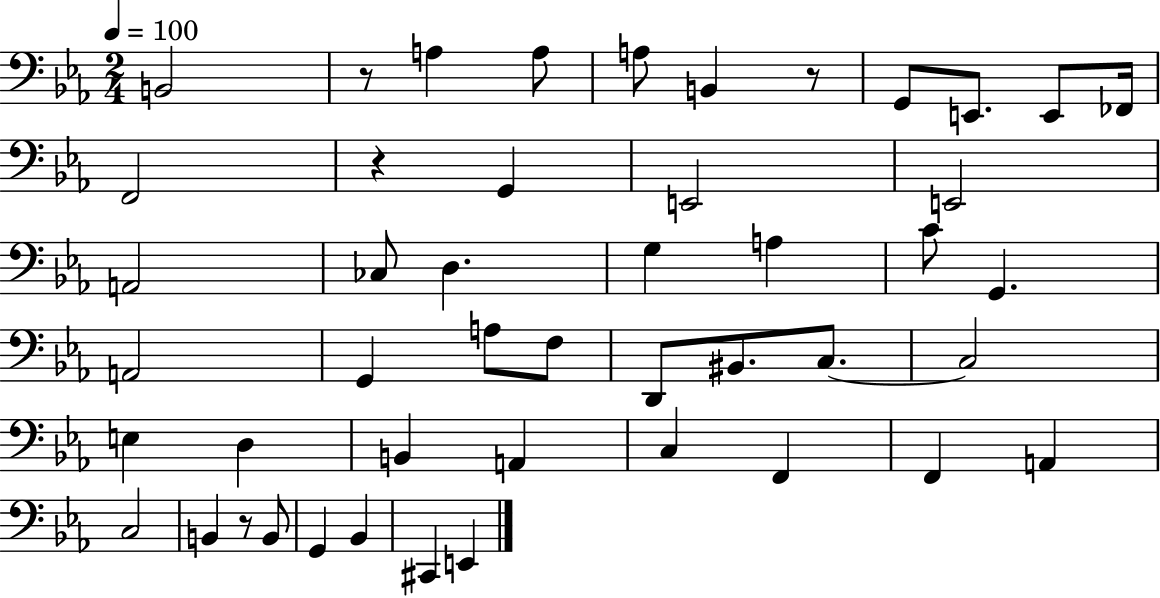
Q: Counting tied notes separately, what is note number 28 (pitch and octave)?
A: C3